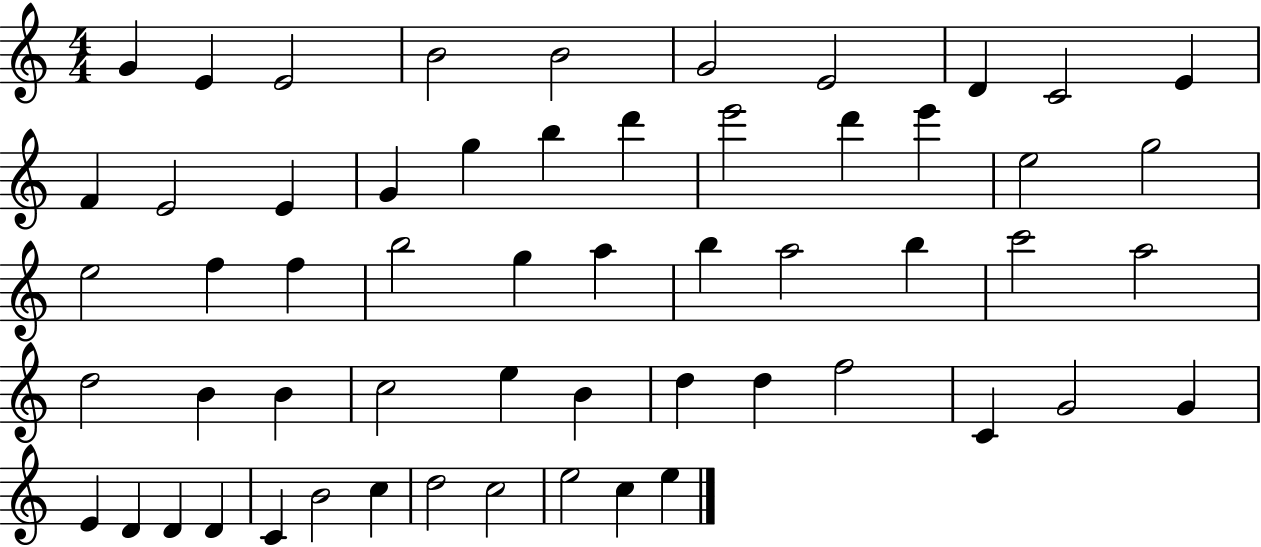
X:1
T:
M:4/4
L:1/8
K:C
G2 E2 E4 | B4 B4 | G4 E4 | D2 C4 E2 |
F2 E4 E2 | G2 g2 b2 d'2 | e'4 d'2 e'2 | e4 g4 |
e4 f2 f2 | b4 g2 a2 | b2 a4 b2 | c'4 a4 |
d4 B2 B2 | c4 e2 B2 | d2 d2 f4 | C2 G4 G2 |
E2 D2 D2 D2 | C2 B4 c2 | d4 c4 | e4 c2 e2 |]